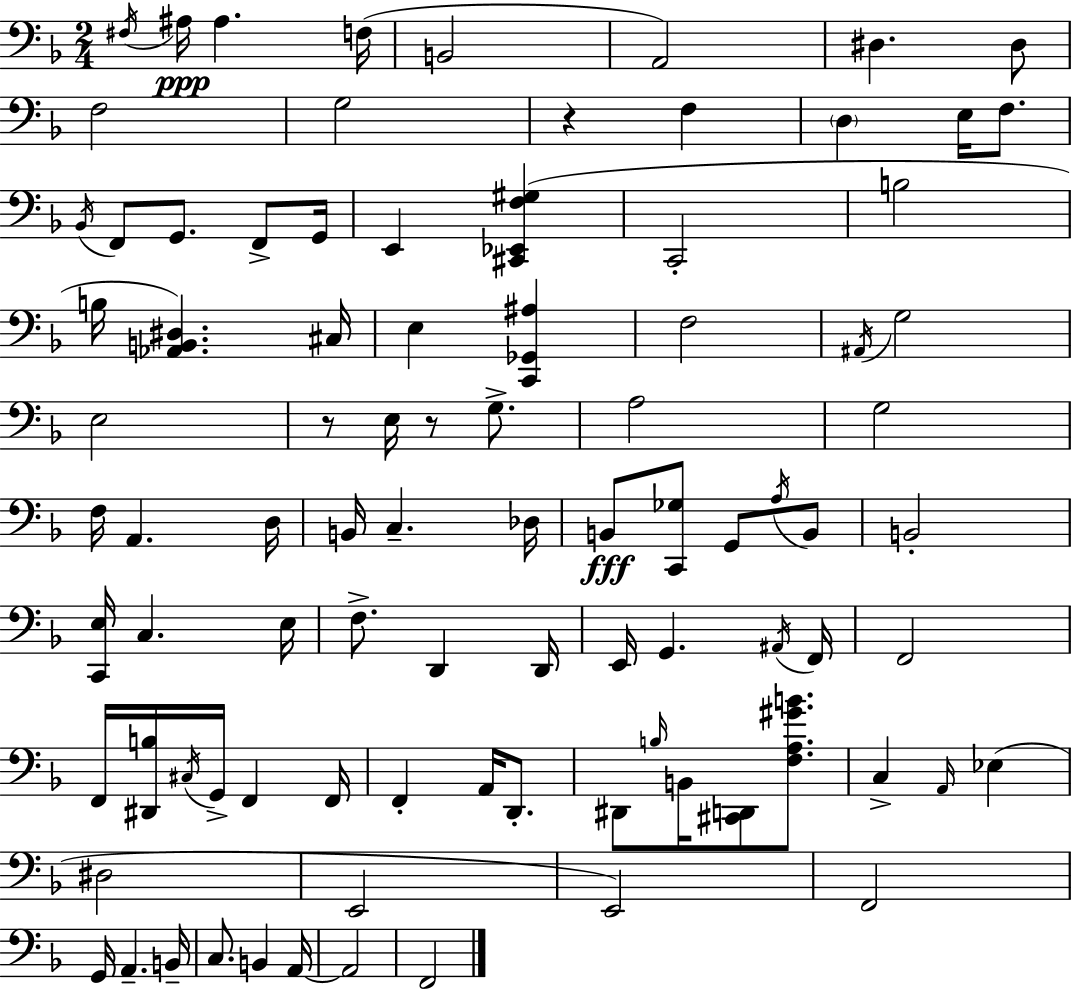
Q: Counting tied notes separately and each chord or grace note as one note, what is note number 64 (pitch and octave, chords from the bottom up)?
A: F2